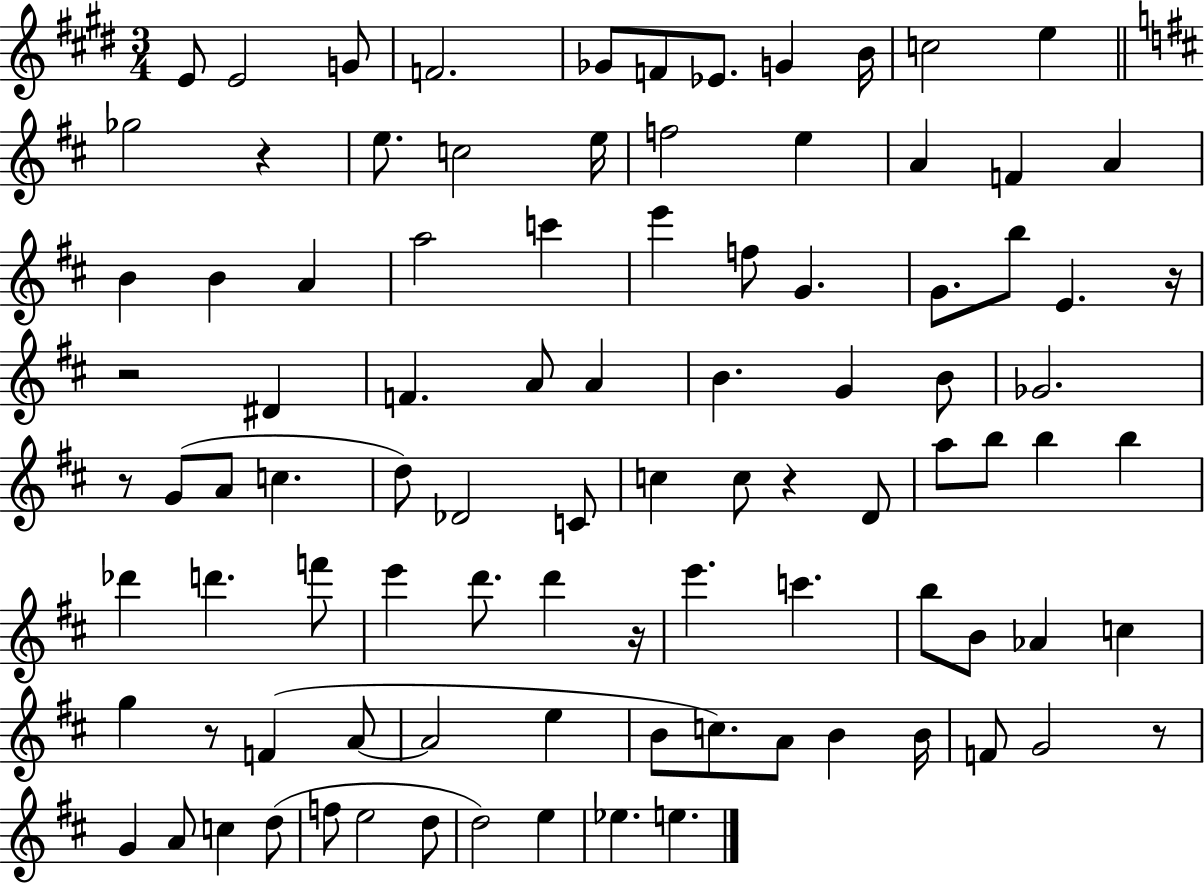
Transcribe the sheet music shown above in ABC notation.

X:1
T:
M:3/4
L:1/8
K:E
E E4 =G | =F6 | _G =F _E3/2 =G2 B/2 | =c4 e2 ||
K:D
_g4 z2 | e3/2 =c4 e/2 | =f4 e2 | A2 =F2 A2 |
B2 B2 A2 | a4 =c'2 | e'2 =f G3 | G3/2 b E3 z/2 |
z4 ^D2 | =F3 A A2 | B3 G2 B | _G6 |
z (G A =c3 | d) _D4 =C | =c2 =c z2 D | a b b2 b2 |
_d'2 =d'3 =f' | e'2 d'3/2 d'2 z/2 | e'3 =c'3 | b B _A2 =c2 |
g2 z (=F2 A- | A4 e2 | B =c3/2) A B2 B/2 | =F G4 z |
G2 A =c2 (d | =f e4 d | d4) e2 | _e3 =e3 |]